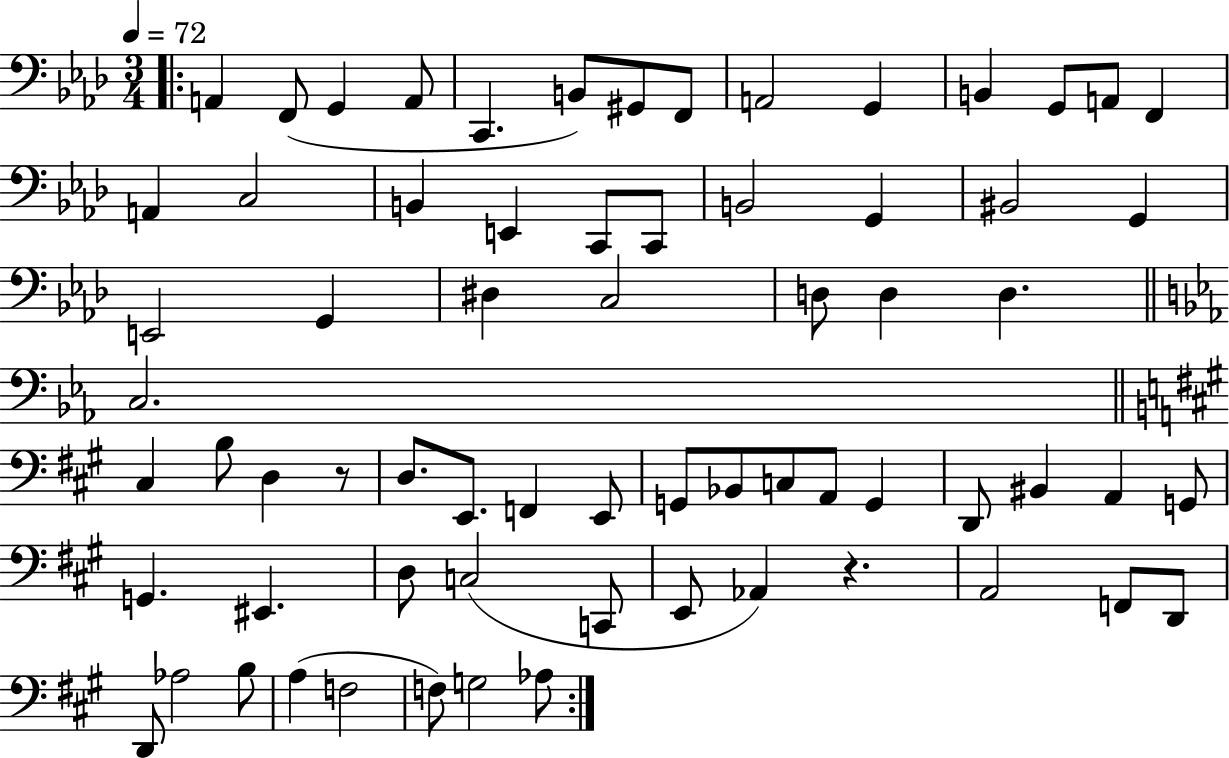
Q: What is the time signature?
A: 3/4